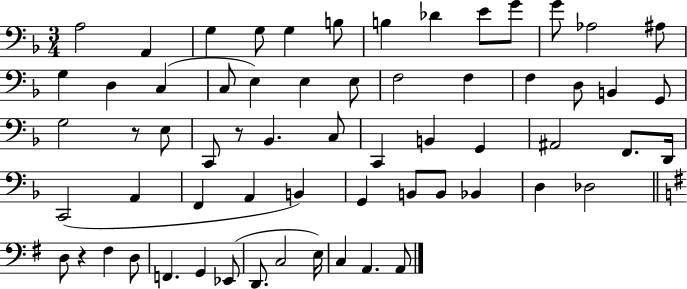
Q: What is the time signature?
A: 3/4